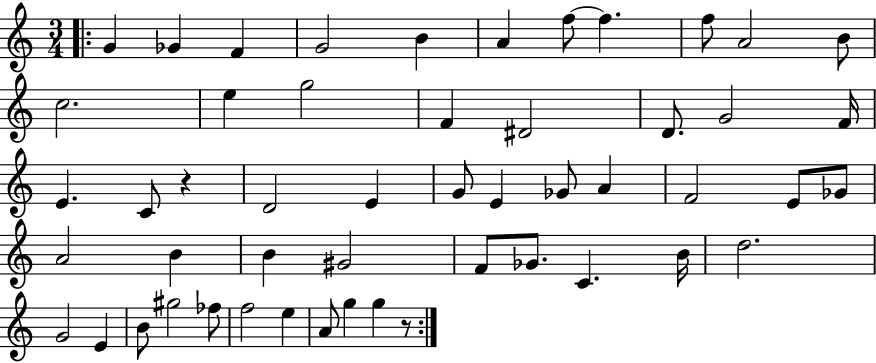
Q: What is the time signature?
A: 3/4